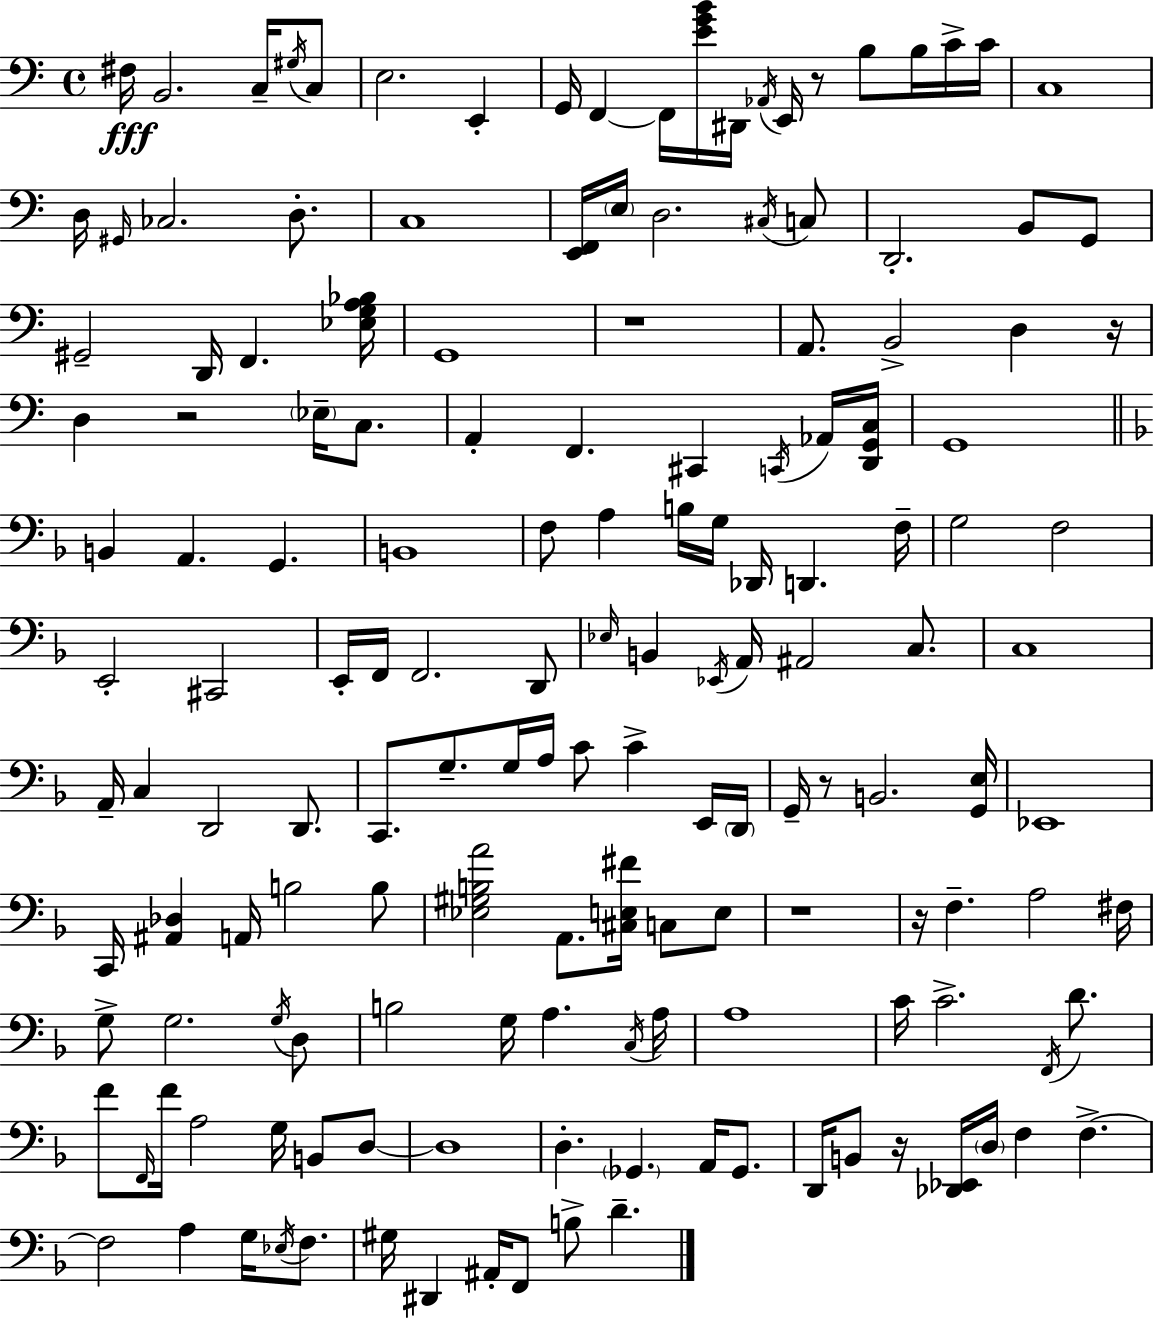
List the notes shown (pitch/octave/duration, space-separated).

F#3/s B2/h. C3/s {G#3/s} C3/e E3/h. E2/q G2/s F2/q F2/s [E4,G4,B4]/s D#2/s {Ab2/s} E2/s R/e B3/e B3/s C4/s C4/s C3/w D3/s {G#2/s} Cb3/h. D3/e. C3/w [E2,F2]/s E3/s D3/h. {C#3/s} C3/e D2/h. B2/e G2/e G#2/h D2/s F2/q. [Eb3,G3,A3,Bb3]/s G2/w R/w A2/e. B2/h D3/q R/s D3/q R/h Eb3/s C3/e. A2/q F2/q. C#2/q {C2/s} Ab2/s [D2,G2,C3]/s G2/w B2/q A2/q. G2/q. B2/w F3/e A3/q B3/s G3/s Db2/s D2/q. F3/s G3/h F3/h E2/h C#2/h E2/s F2/s F2/h. D2/e {Eb3/s} B2/q {Eb2/s} A2/s A#2/h C3/e. C3/w A2/s C3/q D2/h D2/e. C2/e. G3/e. G3/s A3/s C4/e C4/q E2/s D2/s G2/s R/e B2/h. [G2,E3]/s Eb2/w C2/s [A#2,Db3]/q A2/s B3/h B3/e [Eb3,G#3,B3,A4]/h A2/e. [C#3,E3,F#4]/s C3/e E3/e R/w R/s F3/q. A3/h F#3/s G3/e G3/h. {G3/s} D3/e B3/h G3/s A3/q. {C3/s} A3/s A3/w C4/s C4/h. {F2/s} D4/e. F4/e {F2/s} F4/s A3/h G3/s B2/e D3/e D3/w D3/q. Gb2/q. A2/s Gb2/e. D2/s B2/e R/s [Db2,Eb2]/s D3/s F3/q F3/q. F3/h A3/q G3/s {Eb3/s} F3/e. G#3/s D#2/q A#2/s F2/e B3/e D4/q.